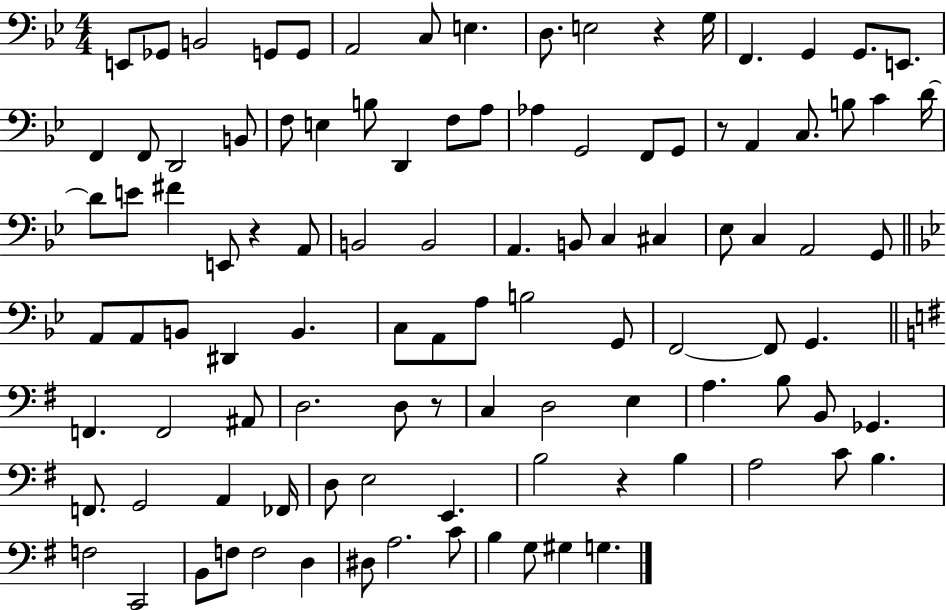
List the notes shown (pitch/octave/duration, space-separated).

E2/e Gb2/e B2/h G2/e G2/e A2/h C3/e E3/q. D3/e. E3/h R/q G3/s F2/q. G2/q G2/e. E2/e. F2/q F2/e D2/h B2/e F3/e E3/q B3/e D2/q F3/e A3/e Ab3/q G2/h F2/e G2/e R/e A2/q C3/e. B3/e C4/q D4/s D4/e E4/e F#4/q E2/e R/q A2/e B2/h B2/h A2/q. B2/e C3/q C#3/q Eb3/e C3/q A2/h G2/e A2/e A2/e B2/e D#2/q B2/q. C3/e A2/e A3/e B3/h G2/e F2/h F2/e G2/q. F2/q. F2/h A#2/e D3/h. D3/e R/e C3/q D3/h E3/q A3/q. B3/e B2/e Gb2/q. F2/e. G2/h A2/q Fb2/s D3/e E3/h E2/q. B3/h R/q B3/q A3/h C4/e B3/q. F3/h C2/h B2/e F3/e F3/h D3/q D#3/e A3/h. C4/e B3/q G3/e G#3/q G3/q.